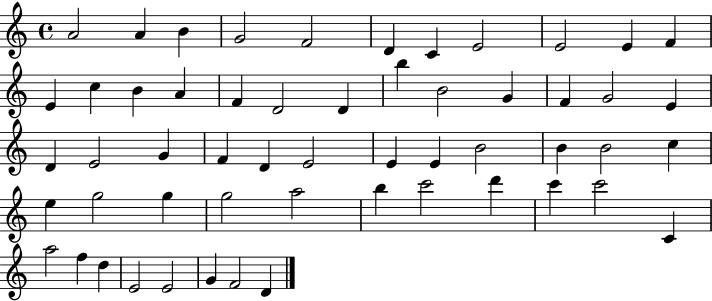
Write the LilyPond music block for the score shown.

{
  \clef treble
  \time 4/4
  \defaultTimeSignature
  \key c \major
  a'2 a'4 b'4 | g'2 f'2 | d'4 c'4 e'2 | e'2 e'4 f'4 | \break e'4 c''4 b'4 a'4 | f'4 d'2 d'4 | b''4 b'2 g'4 | f'4 g'2 e'4 | \break d'4 e'2 g'4 | f'4 d'4 e'2 | e'4 e'4 b'2 | b'4 b'2 c''4 | \break e''4 g''2 g''4 | g''2 a''2 | b''4 c'''2 d'''4 | c'''4 c'''2 c'4 | \break a''2 f''4 d''4 | e'2 e'2 | g'4 f'2 d'4 | \bar "|."
}